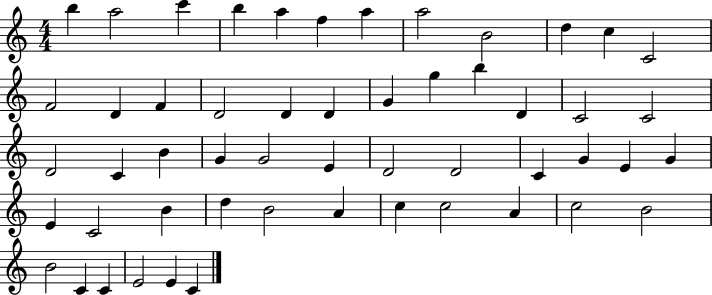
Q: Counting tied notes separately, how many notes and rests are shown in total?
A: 53